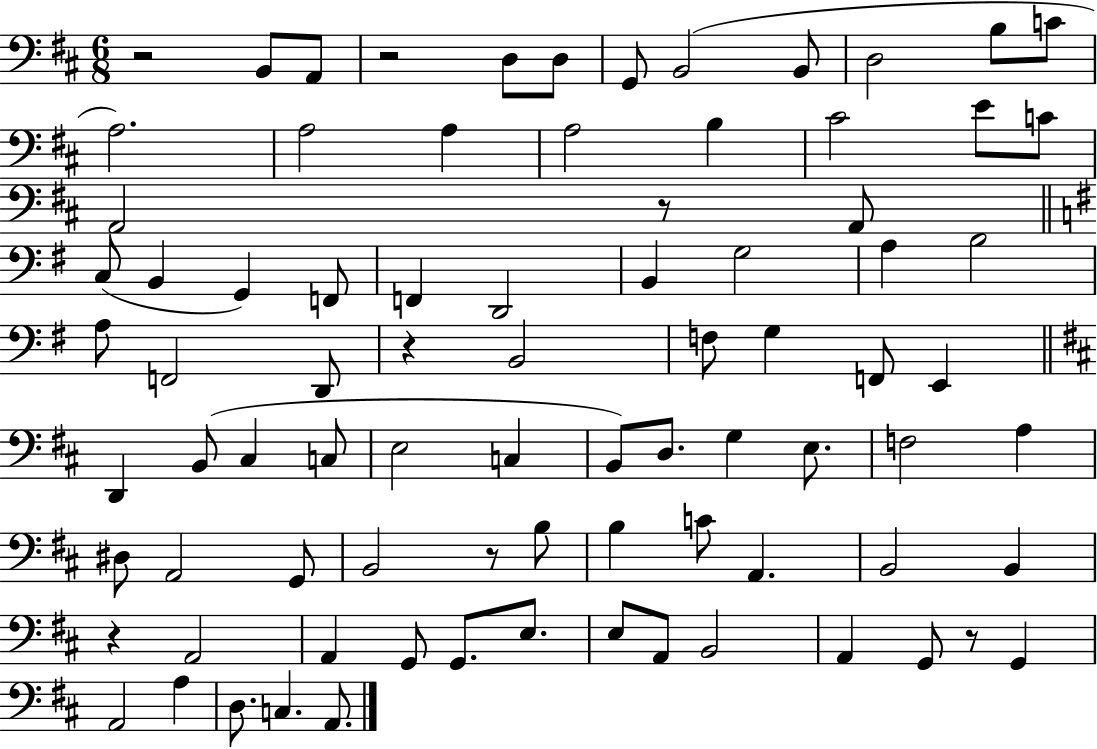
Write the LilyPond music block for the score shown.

{
  \clef bass
  \numericTimeSignature
  \time 6/8
  \key d \major
  r2 b,8 a,8 | r2 d8 d8 | g,8 b,2( b,8 | d2 b8 c'8 | \break a2.) | a2 a4 | a2 b4 | cis'2 e'8 c'8 | \break a,2 r8 a,8 | \bar "||" \break \key g \major c8( b,4 g,4) f,8 | f,4 d,2 | b,4 g2 | a4 b2 | \break a8 f,2 d,8 | r4 b,2 | f8 g4 f,8 e,4 | \bar "||" \break \key d \major d,4 b,8( cis4 c8 | e2 c4 | b,8) d8. g4 e8. | f2 a4 | \break dis8 a,2 g,8 | b,2 r8 b8 | b4 c'8 a,4. | b,2 b,4 | \break r4 a,2 | a,4 g,8 g,8. e8. | e8 a,8 b,2 | a,4 g,8 r8 g,4 | \break a,2 a4 | d8. c4. a,8. | \bar "|."
}